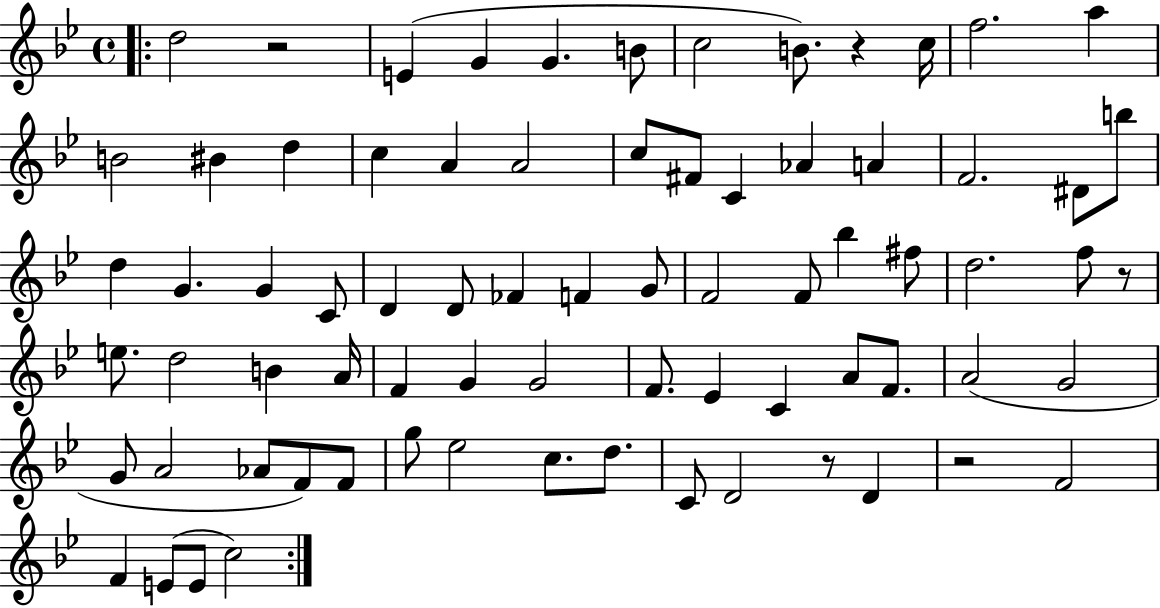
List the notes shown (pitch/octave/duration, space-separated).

D5/h R/h E4/q G4/q G4/q. B4/e C5/h B4/e. R/q C5/s F5/h. A5/q B4/h B#4/q D5/q C5/q A4/q A4/h C5/e F#4/e C4/q Ab4/q A4/q F4/h. D#4/e B5/e D5/q G4/q. G4/q C4/e D4/q D4/e Fb4/q F4/q G4/e F4/h F4/e Bb5/q F#5/e D5/h. F5/e R/e E5/e. D5/h B4/q A4/s F4/q G4/q G4/h F4/e. Eb4/q C4/q A4/e F4/e. A4/h G4/h G4/e A4/h Ab4/e F4/e F4/e G5/e Eb5/h C5/e. D5/e. C4/e D4/h R/e D4/q R/h F4/h F4/q E4/e E4/e C5/h